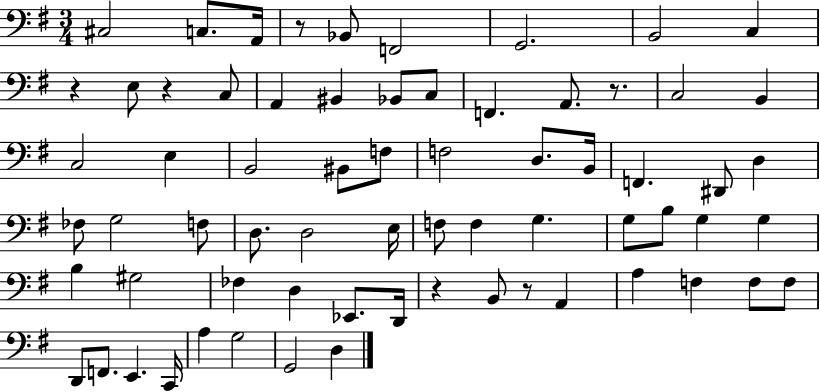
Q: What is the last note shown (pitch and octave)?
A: D3